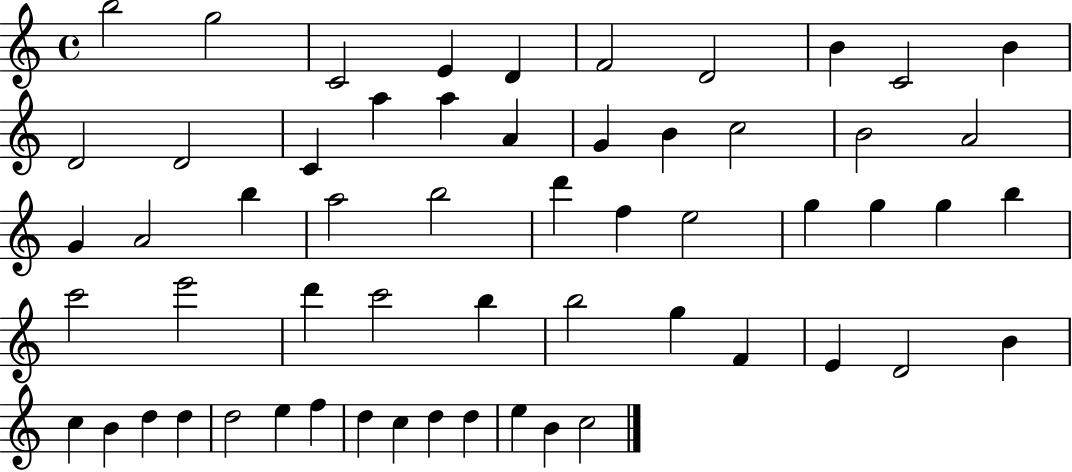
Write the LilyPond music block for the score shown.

{
  \clef treble
  \time 4/4
  \defaultTimeSignature
  \key c \major
  b''2 g''2 | c'2 e'4 d'4 | f'2 d'2 | b'4 c'2 b'4 | \break d'2 d'2 | c'4 a''4 a''4 a'4 | g'4 b'4 c''2 | b'2 a'2 | \break g'4 a'2 b''4 | a''2 b''2 | d'''4 f''4 e''2 | g''4 g''4 g''4 b''4 | \break c'''2 e'''2 | d'''4 c'''2 b''4 | b''2 g''4 f'4 | e'4 d'2 b'4 | \break c''4 b'4 d''4 d''4 | d''2 e''4 f''4 | d''4 c''4 d''4 d''4 | e''4 b'4 c''2 | \break \bar "|."
}